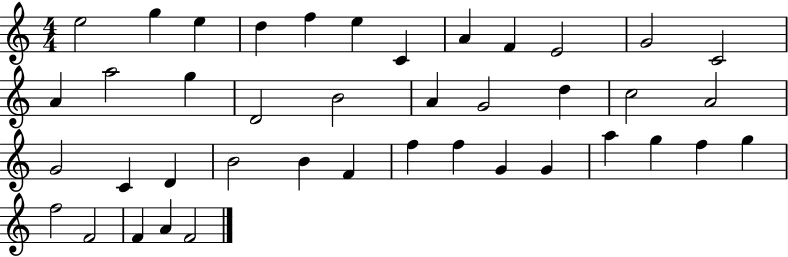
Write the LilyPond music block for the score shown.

{
  \clef treble
  \numericTimeSignature
  \time 4/4
  \key c \major
  e''2 g''4 e''4 | d''4 f''4 e''4 c'4 | a'4 f'4 e'2 | g'2 c'2 | \break a'4 a''2 g''4 | d'2 b'2 | a'4 g'2 d''4 | c''2 a'2 | \break g'2 c'4 d'4 | b'2 b'4 f'4 | f''4 f''4 g'4 g'4 | a''4 g''4 f''4 g''4 | \break f''2 f'2 | f'4 a'4 f'2 | \bar "|."
}